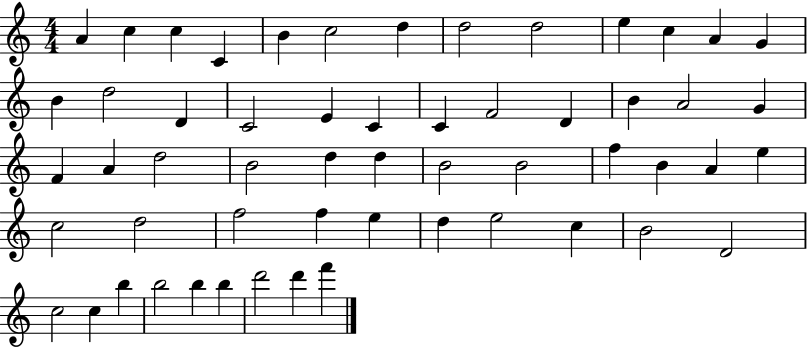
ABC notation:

X:1
T:
M:4/4
L:1/8
K:C
A2 c2 c2 C2 | B2 c4 d2 | d4 d4 | e2 c2 A2 G2 |
B2 d4 D2 | C4 E2 C2 | C2 F4 D2 | B2 A4 G2 |
F2 A2 d4 | B4 d2 d2 | B4 B4 | f2 B2 A2 e2 |
c4 d4 | f4 f2 e2 | d2 e4 c2 | B4 D4 |
c4 c2 b2 | b4 b2 b2 | d'4 d'2 f'2 |]